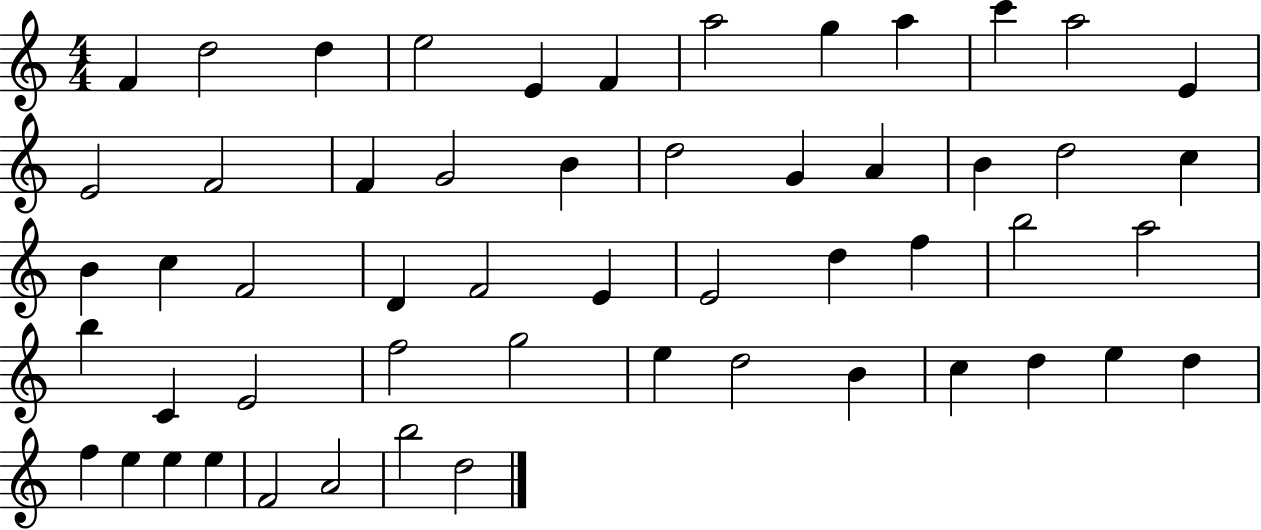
X:1
T:
M:4/4
L:1/8
K:C
F2 d4 d2 | e4 E2 F2 | a4 g2 a2 | c'2 a4 E2 |
E4 F4 | F2 G4 B2 | d4 G2 A2 | B2 d4 c2 |
B2 c2 F4 | D2 F4 E2 | E4 d2 f2 | b4 a4 |
b2 C2 E4 | f4 g4 | e2 d4 B2 | c2 d2 e2 d2 |
f2 e2 e2 e2 | F4 A4 | b4 d4 |]